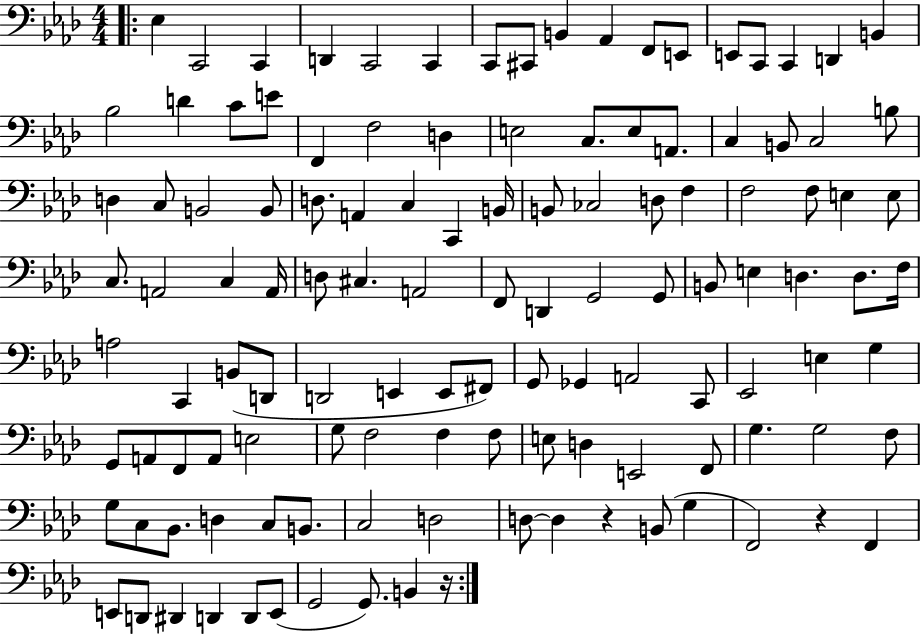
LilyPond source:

{
  \clef bass
  \numericTimeSignature
  \time 4/4
  \key aes \major
  \repeat volta 2 { \bar ".|:" ees4 c,2 c,4 | d,4 c,2 c,4 | c,8 cis,8 b,4 aes,4 f,8 e,8 | e,8 c,8 c,4 d,4 b,4 | \break bes2 d'4 c'8 e'8 | f,4 f2 d4 | e2 c8. e8 a,8. | c4 b,8 c2 b8 | \break d4 c8 b,2 b,8 | d8. a,4 c4 c,4 b,16 | b,8 ces2 d8 f4 | f2 f8 e4 e8 | \break c8. a,2 c4 a,16 | d8 cis4. a,2 | f,8 d,4 g,2 g,8 | b,8 e4 d4. d8. f16 | \break a2 c,4 b,8( d,8 | d,2 e,4 e,8 fis,8) | g,8 ges,4 a,2 c,8 | ees,2 e4 g4 | \break g,8 a,8 f,8 a,8 e2 | g8 f2 f4 f8 | e8 d4 e,2 f,8 | g4. g2 f8 | \break g8 c8 bes,8. d4 c8 b,8. | c2 d2 | d8~ d4 r4 b,8( g4 | f,2) r4 f,4 | \break e,8 d,8 dis,4 d,4 d,8 e,8( | g,2 g,8.) b,4 r16 | }
}